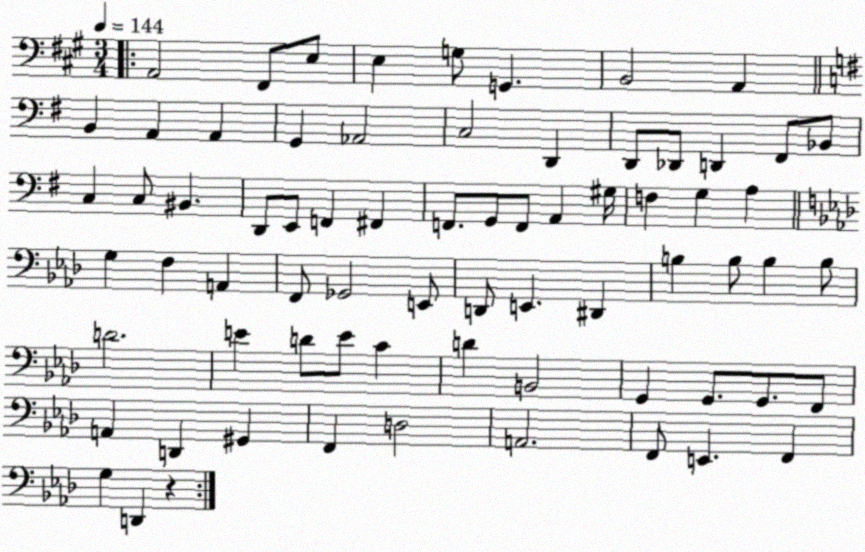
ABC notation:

X:1
T:
M:3/4
L:1/8
Q:1/4=144
K:A clef=bass
|: A,,4 F,, E, | E,2 =G, =G,,3 | B,,4 A,,2 ||
K:G clef=bass
B,,2 A,,2 A,,2 | G,,2 _A,,4 | C,4 D,,2 | D,, _D,, =D,,2 F,, _B,, |
C,2 C, ^B,,3 | D,, E,, =F,,2 ^F,,2 | =F,,3/2 G,, =F,, A,,2 ^G,/2 | =F,2 G,2 A,2 ||
K:Fm clef=bass
G,2 F,2 =A,,2 | F,, _G,,4 =E,, | =D,, =E,,3 ^D,,2 | =B,2 =B, =B,2 =B, |
=D6 | =E2 =D =E C2 | =D2 =B,,4 | G,,2 G,,3/2 G,,3/2 F,, |
=A,,2 =D,,2 ^G,,2 | F,,2 =D,4 | =A,,6 | F,, =E,,3 F,,2 |
G,2 =D,,2 z2 :|